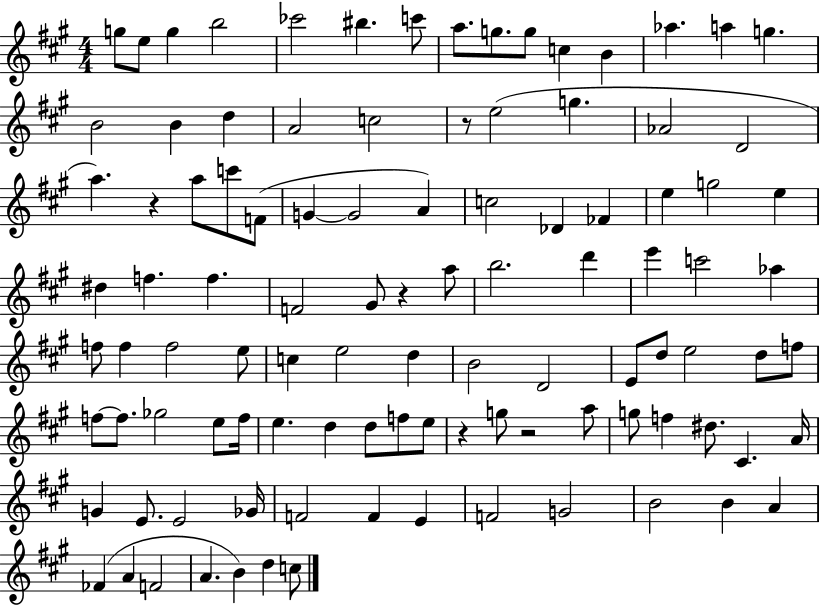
{
  \clef treble
  \numericTimeSignature
  \time 4/4
  \key a \major
  g''8 e''8 g''4 b''2 | ces'''2 bis''4. c'''8 | a''8. g''8. g''8 c''4 b'4 | aes''4. a''4 g''4. | \break b'2 b'4 d''4 | a'2 c''2 | r8 e''2( g''4. | aes'2 d'2 | \break a''4.) r4 a''8 c'''8 f'8( | g'4~ g'2 a'4) | c''2 des'4 fes'4 | e''4 g''2 e''4 | \break dis''4 f''4. f''4. | f'2 gis'8 r4 a''8 | b''2. d'''4 | e'''4 c'''2 aes''4 | \break f''8 f''4 f''2 e''8 | c''4 e''2 d''4 | b'2 d'2 | e'8 d''8 e''2 d''8 f''8 | \break f''8~ f''8. ges''2 e''8 f''16 | e''4. d''4 d''8 f''8 e''8 | r4 g''8 r2 a''8 | g''8 f''4 dis''8. cis'4. a'16 | \break g'4 e'8. e'2 ges'16 | f'2 f'4 e'4 | f'2 g'2 | b'2 b'4 a'4 | \break fes'4( a'4 f'2 | a'4. b'4) d''4 c''8 | \bar "|."
}